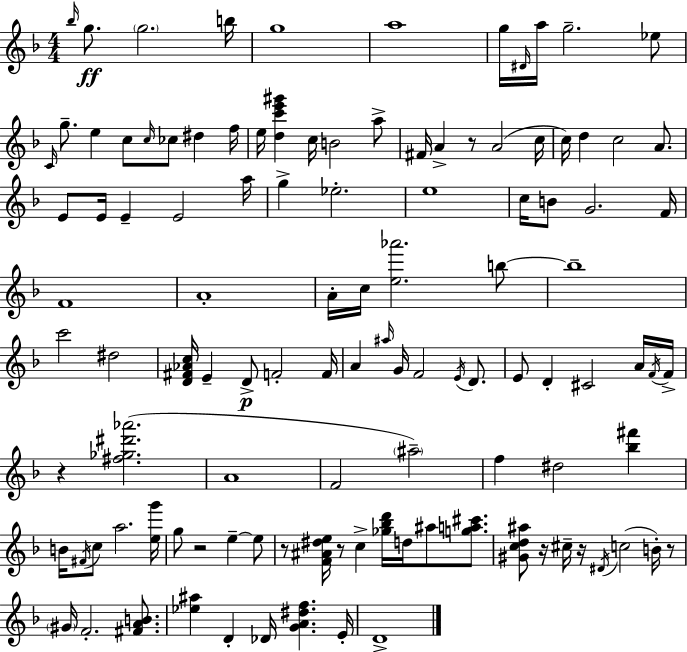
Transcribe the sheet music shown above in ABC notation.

X:1
T:
M:4/4
L:1/8
K:Dm
{b/2} !ff!g3/2 g6 =b/2 | g8 | a8 | g/2 {^D/2} a/2 !tenuto!g6 _e |
{C/2} !tenuto!g3/2 e2 c {c/2} _c ^d2 f/2 | e/2 [dc'e'^g']2 c/2 =B4 !accent!a | ^F/2 !accent!A2 z (A4 c/2 | c/2) d2 c4 A3/2 |
E E/2 !tenuto!E2 E4 a/2 | !accent!g2 ._e6 | e8 | c/2 =B G6 F/2 |
F8 | .A8 | .A/2 c/2 [e_a']6 =b- | !tenuto!=b8 |
c'4 ^d4 | [D^F_Ac]/2 !tenuto!E2 !p!!accent!D .=F4 =F/2 | A2 {^a/2} G/2 F4 {/E/2} D3/2 | E .D2 ^C4 A/2 {/F/2} !accent!F/2 |
z2 ([^f_g^d'_a']6 | A8 | F4 !tenuto!^a4) | f2 ^d4 [b^f']2 |
=B/2 {/^F/2} c a6 [eg']/2 | g z4 !tenuto!e2- e | z [F^A^de]/2 z !accent!c2 [_gb=d']/2 =d/2 ^a [=g=a^c']3/2 | [^Gcd^a] z/2 !tenuto!^c/2 z/2 {/^D/2} (=c4 .=B/2) z |
^G/2 .F6 [^FA=B]3/2 | [_e^a]2 .D2 _D/2 [G=A^df]3 .=E/2 | !accent!D8 |]